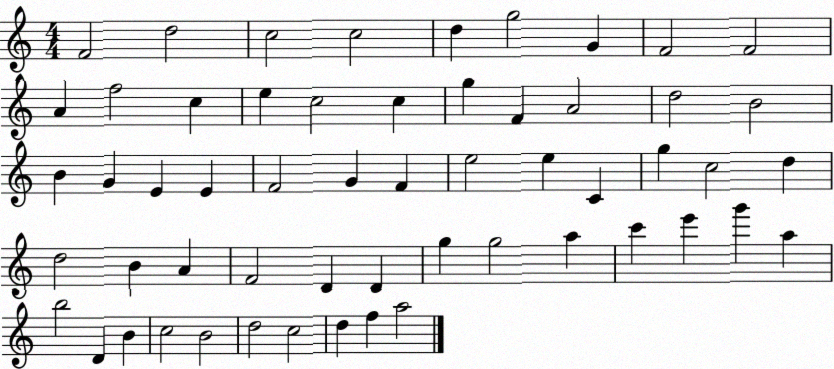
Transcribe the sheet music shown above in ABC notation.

X:1
T:
M:4/4
L:1/8
K:C
F4 d4 | c4 c4 | d2 g4 G2 | F4 F4 |
A2 f4 c2 | e2 c4 c2 | g2 F2 A4 | d4 B4 |
B2 G2 E2 E2 | F4 G2 F2 | e4 e2 C2 | g2 c4 d2 |
d4 B2 A2 | F4 D2 D2 | g2 g4 a2 | c'2 e'2 g'2 a2 |
b4 D2 B2 | c4 B4 | d4 c4 | d2 f2 a4 |]